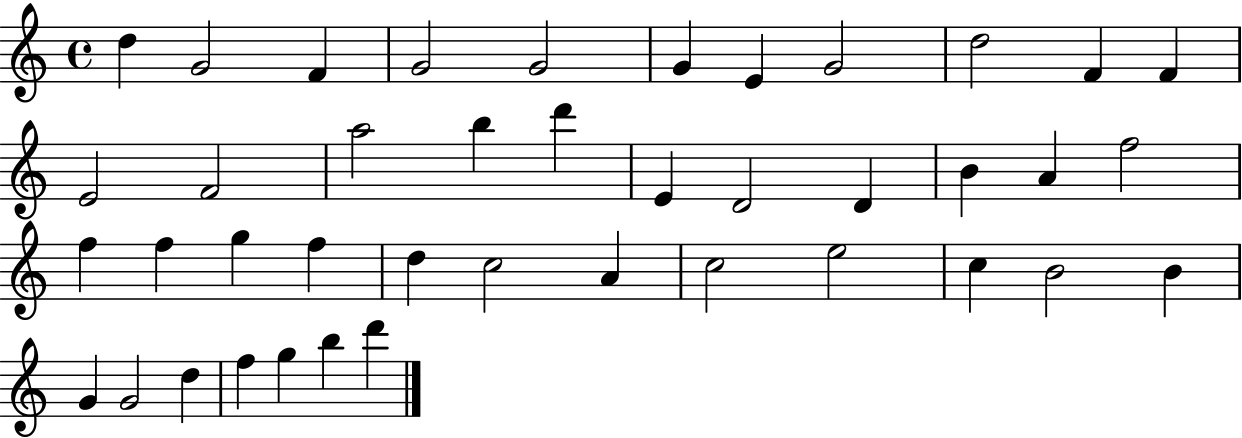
X:1
T:
M:C
L:1/8
K:C
d2 G4 F2 | G4 G4 | G2 E2 G4 | d4 F2 F2 |
E4 F4 | a4 b2 d'2 | E2 D4 D2 | B2 A2 f4 |
f2 f2 g2 f2 | d2 c4 A2 | c4 e4 | c2 B4 B2 |
G2 G4 d2 | f2 g2 b2 d'2 |]